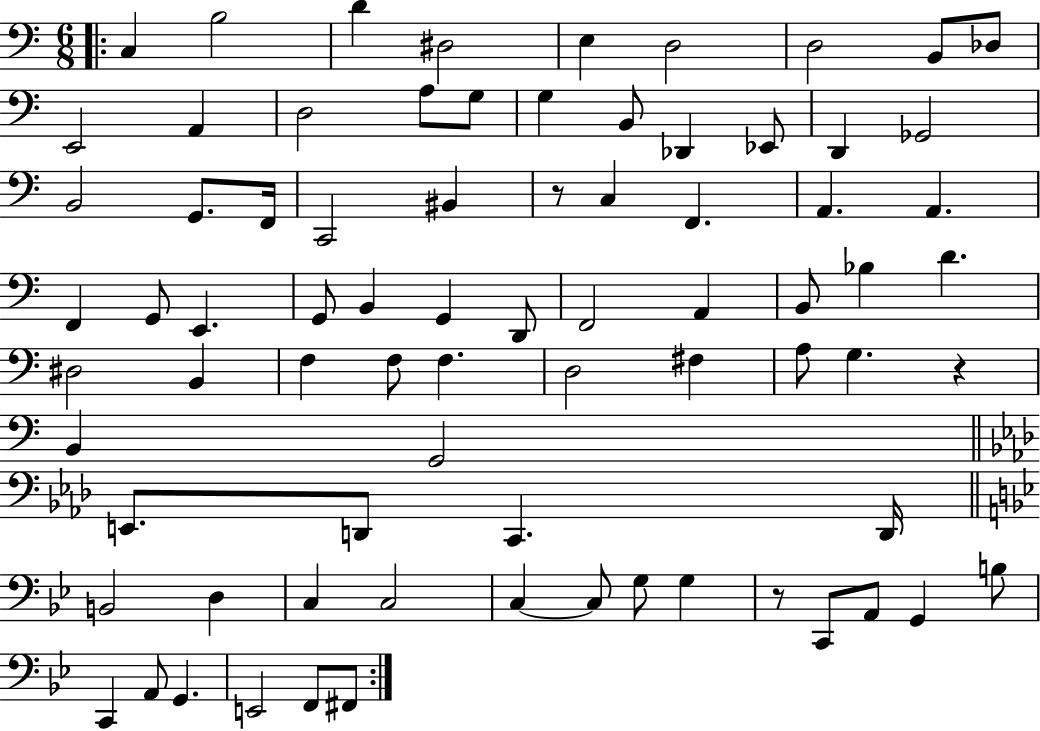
X:1
T:
M:6/8
L:1/8
K:C clef=bass
|: C,2 B,4 | D2 ^D,4 | E,2 D,4 | D,4 B,, _D, |
E,,4 A,,2 | D,4 A, G, | G,2 B,, _D,,2 _E,, | D,,2 _G,,4 |
B,,4 G,,3/2 F,,/2 | C,,4 ^B,,2 | z C,2 F,,3 | A,,3 A,,3 |
F,,2 G,, E,,3 | G,, B,,2 G,,2 D,, | F,,4 A,,2 | B,, _B,2 D3 |
^D,4 B,,2 | F,2 F, F,3 | D,4 ^F,2 | A, G,3 z2 |
B,,2 G,,4 ||
K:Ab clef=bass
=E,,3/2 =D,, C,,3 =D,,/2 ||
K:Gm clef=bass
=B,,4 D,2 | C,2 C,4 | C,2- C, G, G,2 | z C,, A,, G,,2 =B, |
C,,2 A,, G,,3 | =E,,4 F,, ^F,, :|